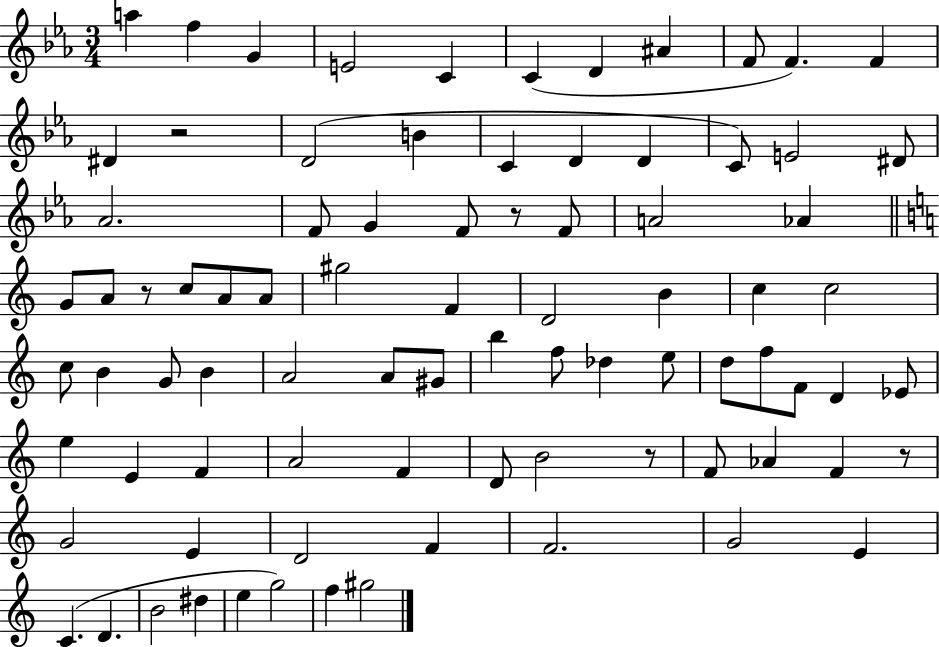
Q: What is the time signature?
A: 3/4